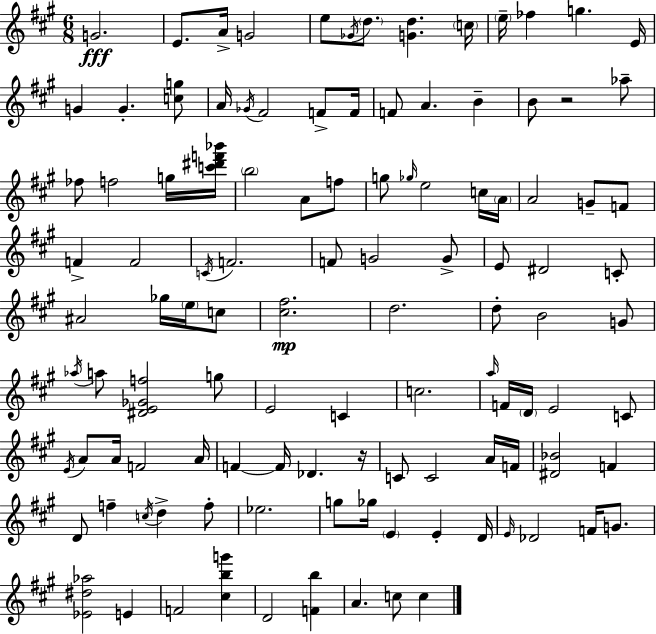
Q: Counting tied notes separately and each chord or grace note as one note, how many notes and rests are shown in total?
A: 112